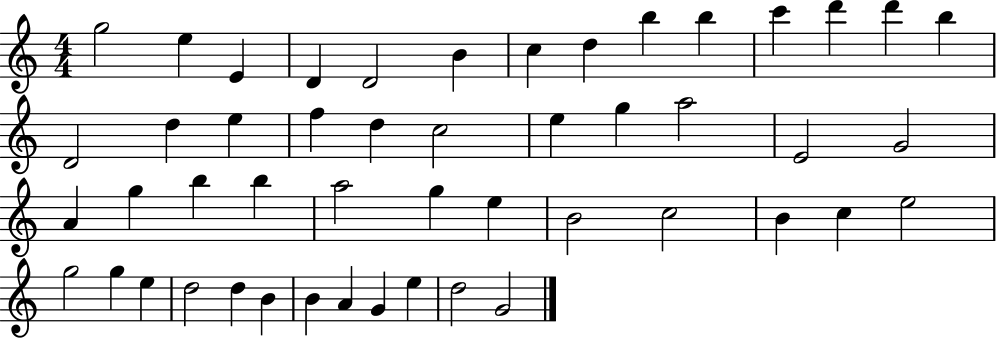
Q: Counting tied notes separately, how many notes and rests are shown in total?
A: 49